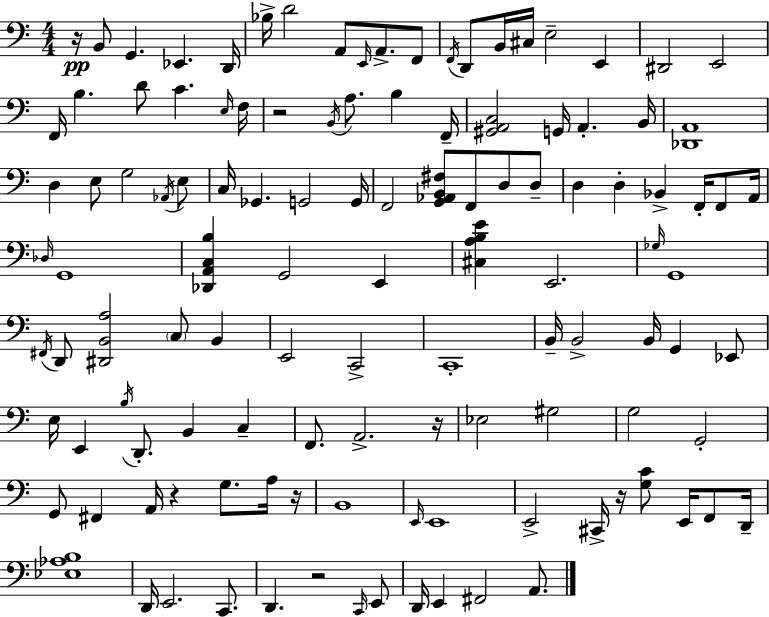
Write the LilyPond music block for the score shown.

{
  \clef bass
  \numericTimeSignature
  \time 4/4
  \key a \minor
  r16\pp b,8 g,4. ees,4. d,16 | bes16-> d'2 a,8 \grace { e,16 } a,8.-> f,8 | \acciaccatura { f,16 } d,8 b,16 cis16 e2-- e,4 | dis,2 e,2 | \break f,16 b4. d'8 c'4. \grace { e16 } f16 | r2 \acciaccatura { b,16 } a8. b4 f,16-- | <gis, a, c>2 g,16 a,4.-. b,16 | <des, a,>1 | \break d4 e8 g2 \acciaccatura { aes,16 } e8 | c16 ges,4. g,2 g,16 | f,2 <g, aes, b, fis>8 f,8 d8 d8-- | d4 d4-. bes,4-> f,16-. f,8 a,16 | \break \grace { des16 } g,1 | <des, a, c b>4 g,2 e,4 | <cis a b e'>4 e,2. | \grace { ges16 } g,1 | \break \acciaccatura { fis,16 } d,8 <dis, b, a>2 \parenthesize c8 b,4 | e,2 c,2-> | c,1-. | b,16-- b,2-> b,16 g,4 ees,8 | \break e16 e,4 \acciaccatura { b16 } d,8.-. b,4 c4-- | f,8. a,2.-> r16 | ees2 gis2 | g2 g,2-. | \break g,8 fis,4 a,16 r4 g8. a16 r16 | b,1 | \grace { e,16 } e,1 | e,2-> cis,16-> r16 <g c'>8 e,16 f,8 d,16-- | \break <ees aes b>1 | d,16 e,2. c,8. | d,4. r2 \grace { c,16 } e,8 | d,16 e,4 fis,2 a,8. | \break \bar "|."
}